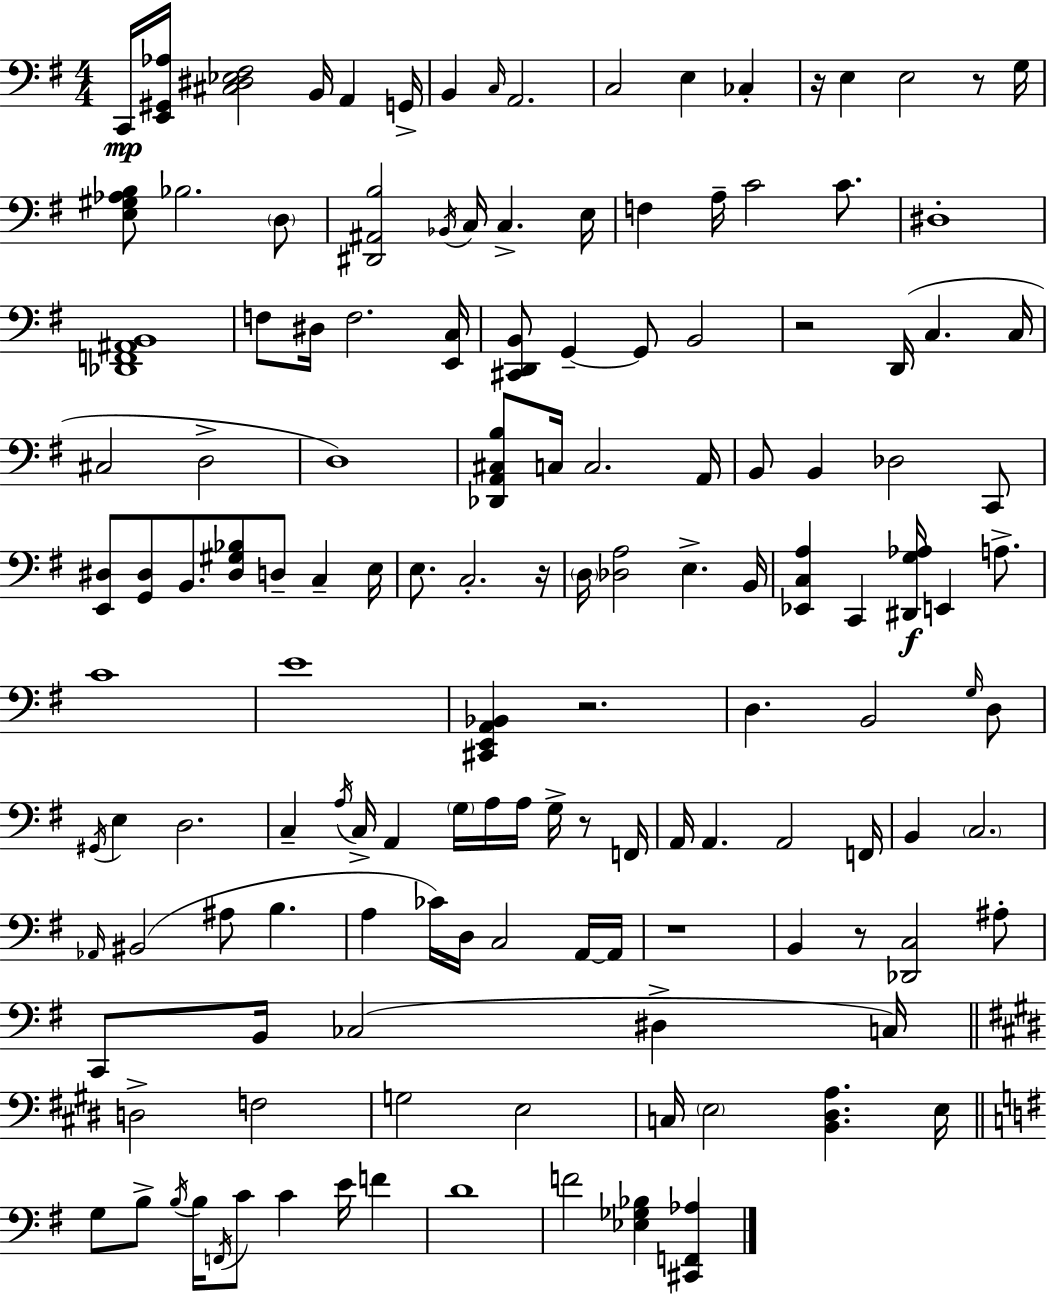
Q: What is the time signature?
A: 4/4